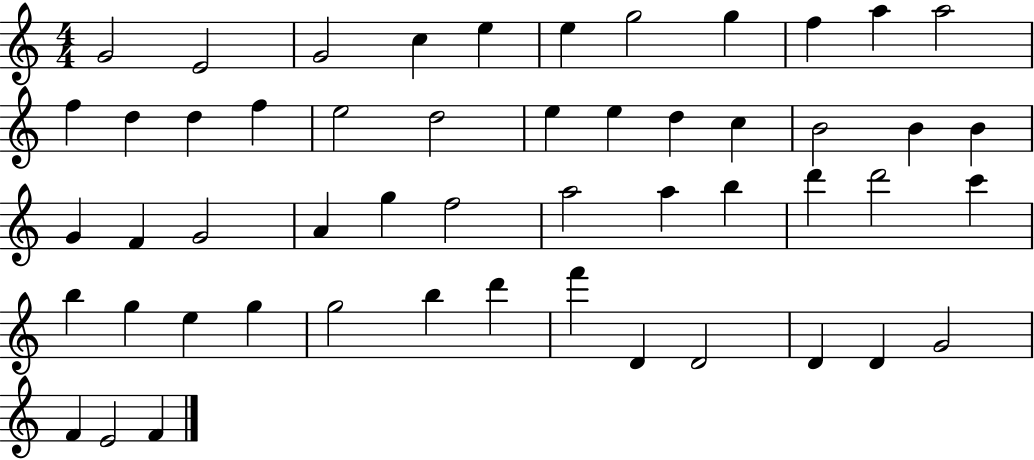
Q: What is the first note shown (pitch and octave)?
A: G4